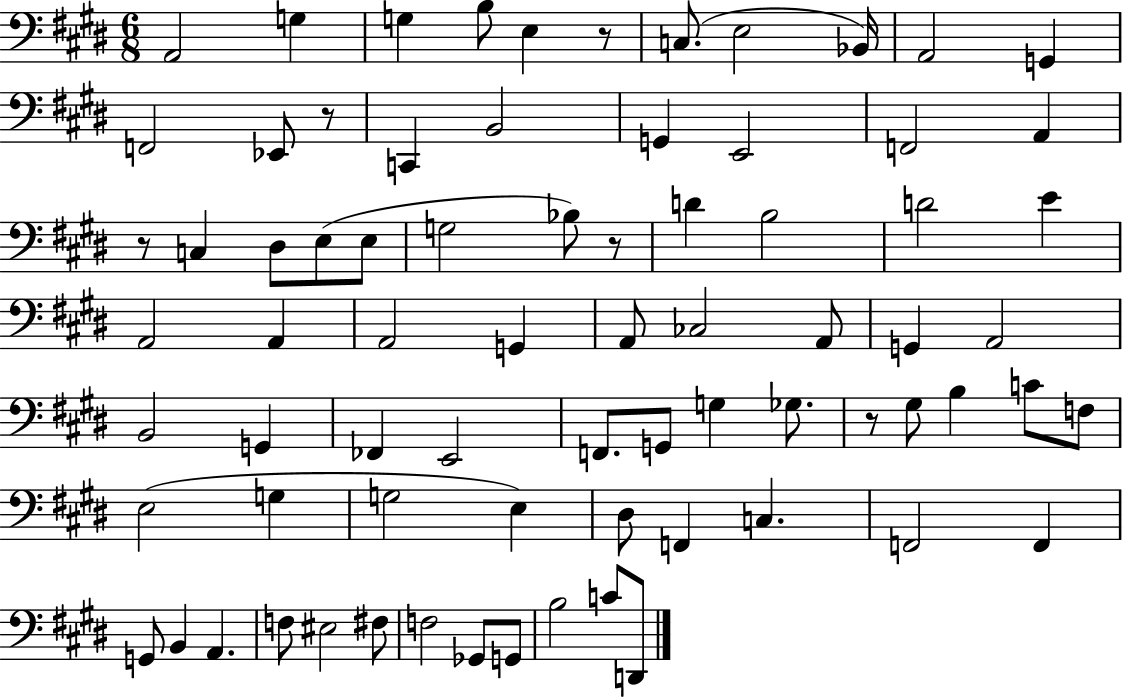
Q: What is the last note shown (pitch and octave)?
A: D2